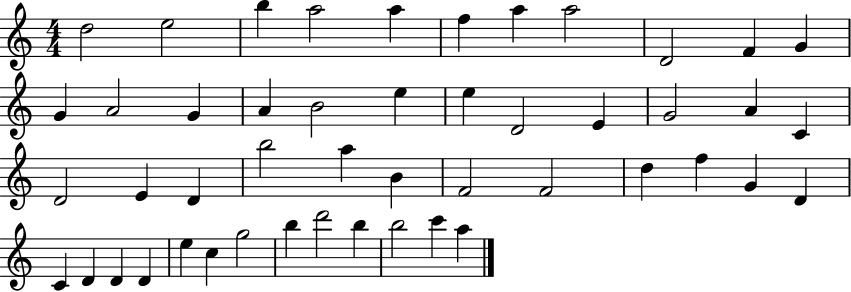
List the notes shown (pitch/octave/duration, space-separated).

D5/h E5/h B5/q A5/h A5/q F5/q A5/q A5/h D4/h F4/q G4/q G4/q A4/h G4/q A4/q B4/h E5/q E5/q D4/h E4/q G4/h A4/q C4/q D4/h E4/q D4/q B5/h A5/q B4/q F4/h F4/h D5/q F5/q G4/q D4/q C4/q D4/q D4/q D4/q E5/q C5/q G5/h B5/q D6/h B5/q B5/h C6/q A5/q